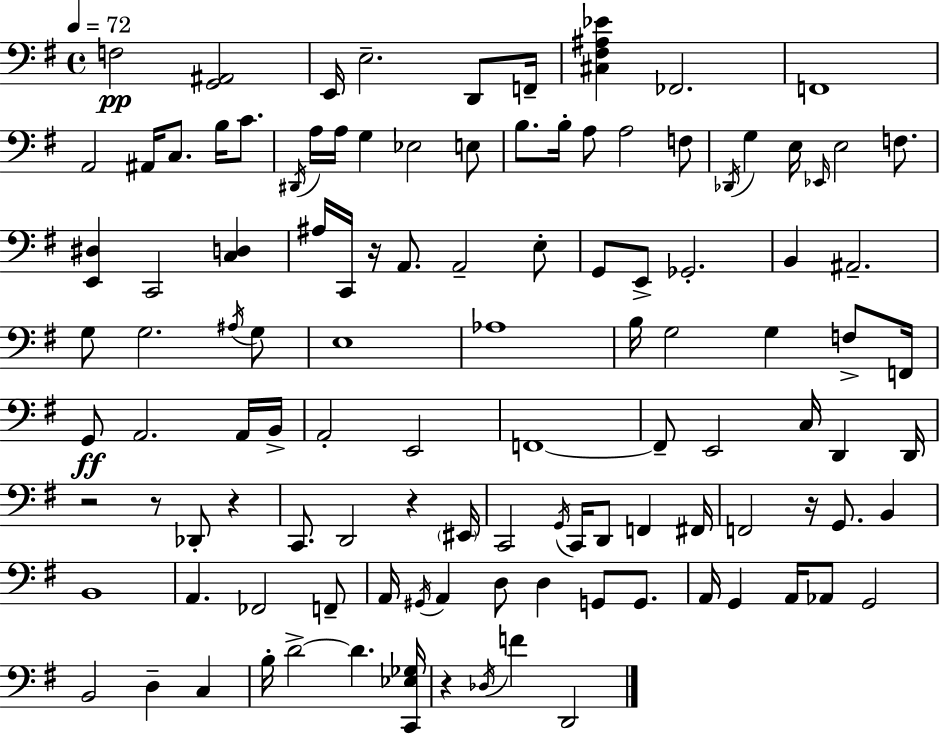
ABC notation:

X:1
T:
M:C
L:1/8
Q:1/4=72
K:G clef=bass
!pp!=F,4 [G,,^A,,]4 | E,,/2 !tenuto!E,6 D,, !tenuto!=F,,/2 | [^C,F,^A,_E]2 _F,,6 | =F,,8 |
A,,4 ^A,,/2 C,3/2 B,/2 C3/2 | {/^D,,/2} A,/2 A,/2 G,2 _E,4 =E, | B,3/2 .B,/2 A, A,4 =F, | {/_D,,/2} G,2 E,/2 {_E,,/2} =E,4 =F,3/2 |
[E,,^D,]2 C,,4 [C,=D,]2 | ^A,/2 C,,/2 z/2 =A,,3/2 !tenuto!=A,,4 .E, | G,, !accent!E,, ._G,,6 | B,,2 !tenuto!^A,,6 |
G, G,6 {/^A,/2} G, | E,8 | _A,8 | B,/2 G,4 G,2 !accent!=F, =F,,/2 |
!ff!G,, A,,6 A,,/2 !accent!B,,/2 | .A,,4 E,,4 | =F,,8- | !tenuto!=F,, E,,4 C,/2 D,,2 D,,/2 |
z4 z ._D,, z2 | C,,3/2 D,,4 z2 ^E,,/2 | C,,4 {/G,,/2} C,,/2 D,, =F,,2 ^F,,/2 | =F,,4 z/2 G,,3/2 B,,2 |
B,,8 | A,,3 _F,,4 !tenuto!=F,, | A,,/2 {/^G,,/2} A,,2 D, D,2 =G,, =G,,3/2 | A,,/2 G,,2 A,,/2 _A,, G,,4 |
B,,4 !tenuto!D,2 C,2 | .B,/2 !accent!D4- D3 [C,,_E,_G,]/2 | z2 {/_D,/2} =F2 =D,,4 |]